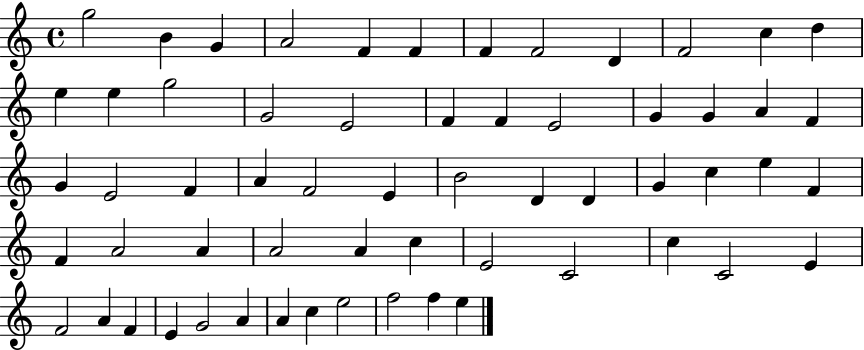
{
  \clef treble
  \time 4/4
  \defaultTimeSignature
  \key c \major
  g''2 b'4 g'4 | a'2 f'4 f'4 | f'4 f'2 d'4 | f'2 c''4 d''4 | \break e''4 e''4 g''2 | g'2 e'2 | f'4 f'4 e'2 | g'4 g'4 a'4 f'4 | \break g'4 e'2 f'4 | a'4 f'2 e'4 | b'2 d'4 d'4 | g'4 c''4 e''4 f'4 | \break f'4 a'2 a'4 | a'2 a'4 c''4 | e'2 c'2 | c''4 c'2 e'4 | \break f'2 a'4 f'4 | e'4 g'2 a'4 | a'4 c''4 e''2 | f''2 f''4 e''4 | \break \bar "|."
}